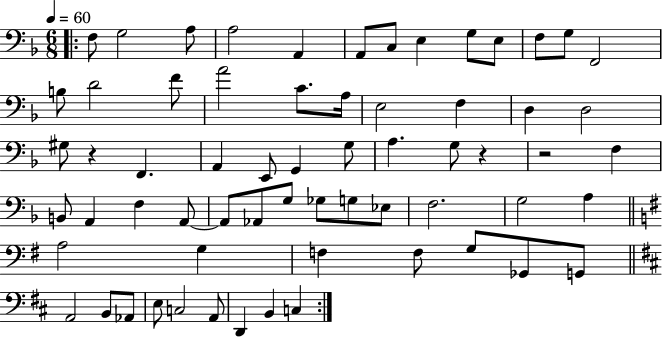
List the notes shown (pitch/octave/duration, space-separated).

F3/e G3/h A3/e A3/h A2/q A2/e C3/e E3/q G3/e E3/e F3/e G3/e F2/h B3/e D4/h F4/e A4/h C4/e. A3/s E3/h F3/q D3/q D3/h G#3/e R/q F2/q. A2/q E2/e G2/q G3/e A3/q. G3/e R/q R/h F3/q B2/e A2/q F3/q A2/e A2/e Ab2/e G3/e Gb3/e G3/e Eb3/e F3/h. G3/h A3/q A3/h G3/q F3/q F3/e G3/e Gb2/e G2/e A2/h B2/e Ab2/e E3/e C3/h A2/e D2/q B2/q C3/q